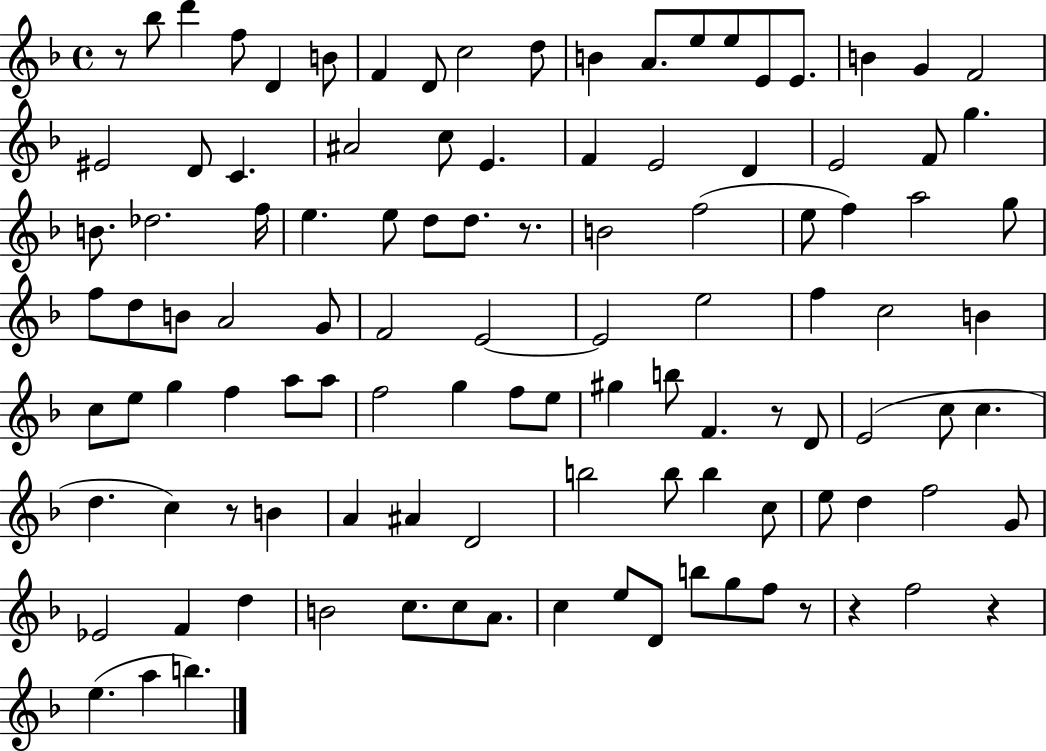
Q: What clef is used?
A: treble